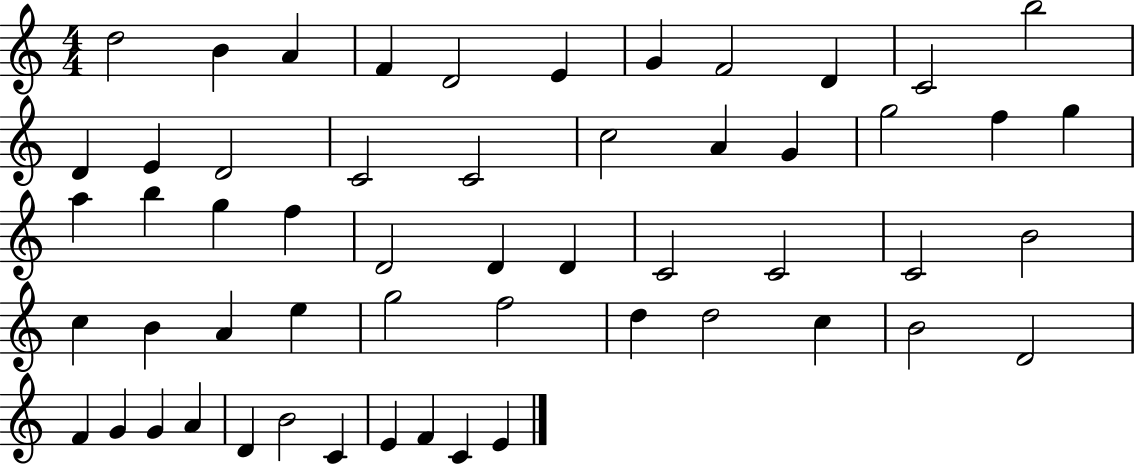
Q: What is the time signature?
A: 4/4